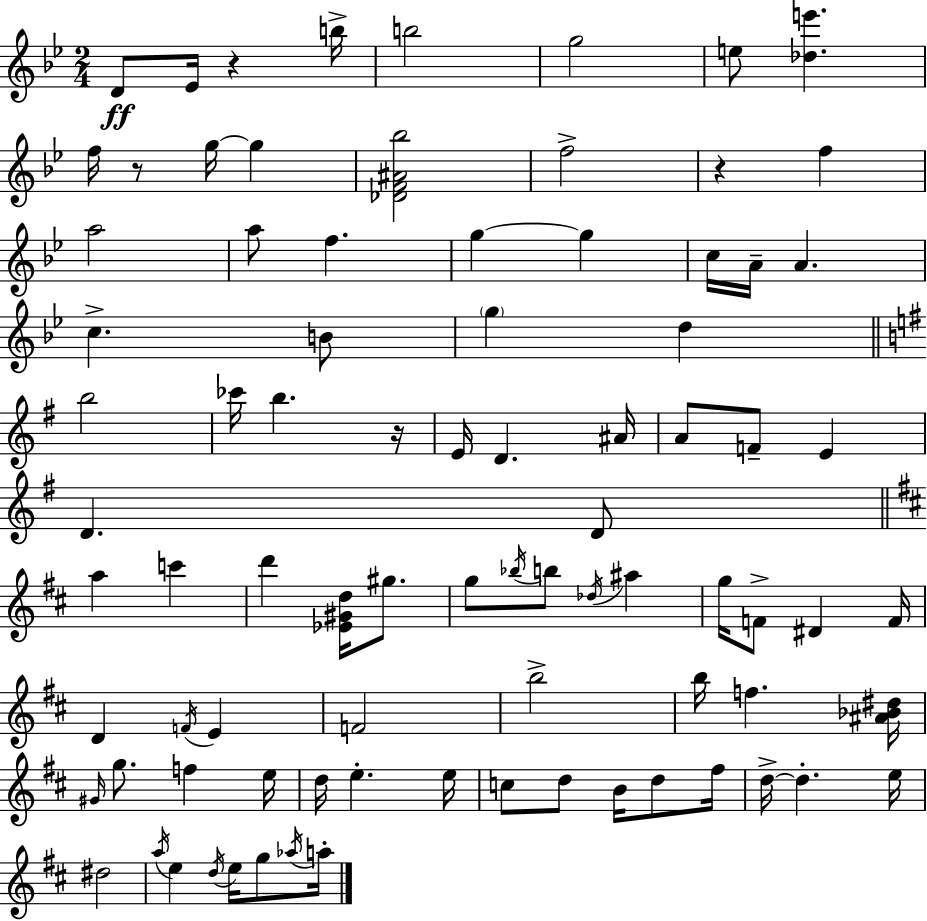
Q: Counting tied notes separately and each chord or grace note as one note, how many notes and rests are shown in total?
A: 85